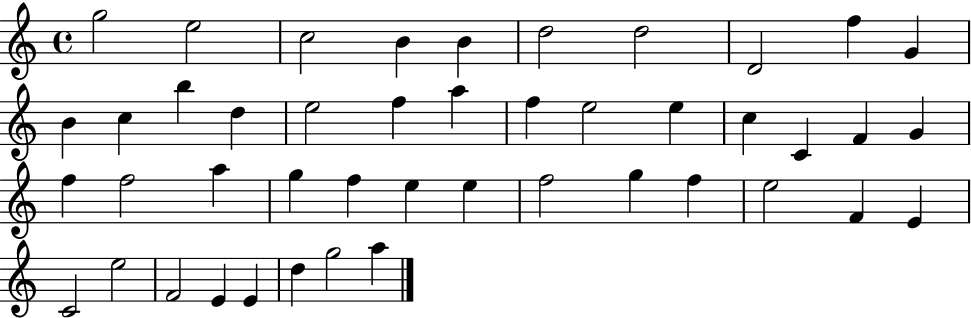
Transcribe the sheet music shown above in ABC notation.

X:1
T:
M:C
L:1/8
K:C
g4 e4 | c4 B2 B2 | d4 d4 | D4 f2 G2 |
B2 c2 b2 d2 | e4 f2 a2 | f2 e4 e2 | c2 C2 F2 G2 |
f2 f4 a2 | g2 f2 e2 e2 | f4 g2 f2 | e4 F2 E2 |
C4 e4 | F4 E2 E2 | d2 g4 a2 |]